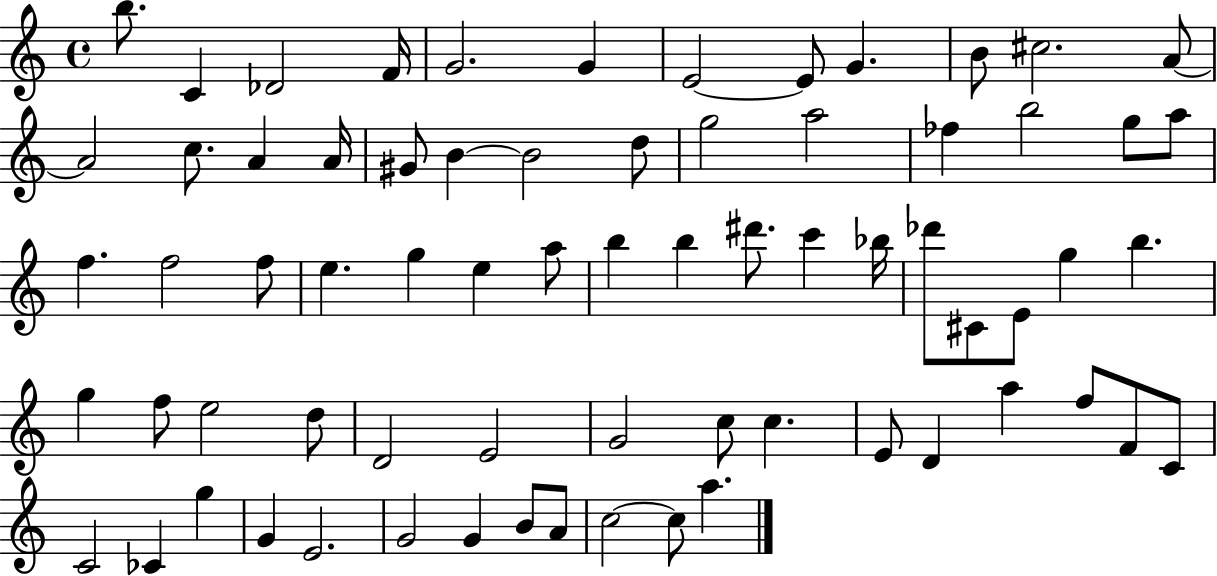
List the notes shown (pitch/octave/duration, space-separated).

B5/e. C4/q Db4/h F4/s G4/h. G4/q E4/h E4/e G4/q. B4/e C#5/h. A4/e A4/h C5/e. A4/q A4/s G#4/e B4/q B4/h D5/e G5/h A5/h Fb5/q B5/h G5/e A5/e F5/q. F5/h F5/e E5/q. G5/q E5/q A5/e B5/q B5/q D#6/e. C6/q Bb5/s Db6/e C#4/e E4/e G5/q B5/q. G5/q F5/e E5/h D5/e D4/h E4/h G4/h C5/e C5/q. E4/e D4/q A5/q F5/e F4/e C4/e C4/h Cb4/q G5/q G4/q E4/h. G4/h G4/q B4/e A4/e C5/h C5/e A5/q.